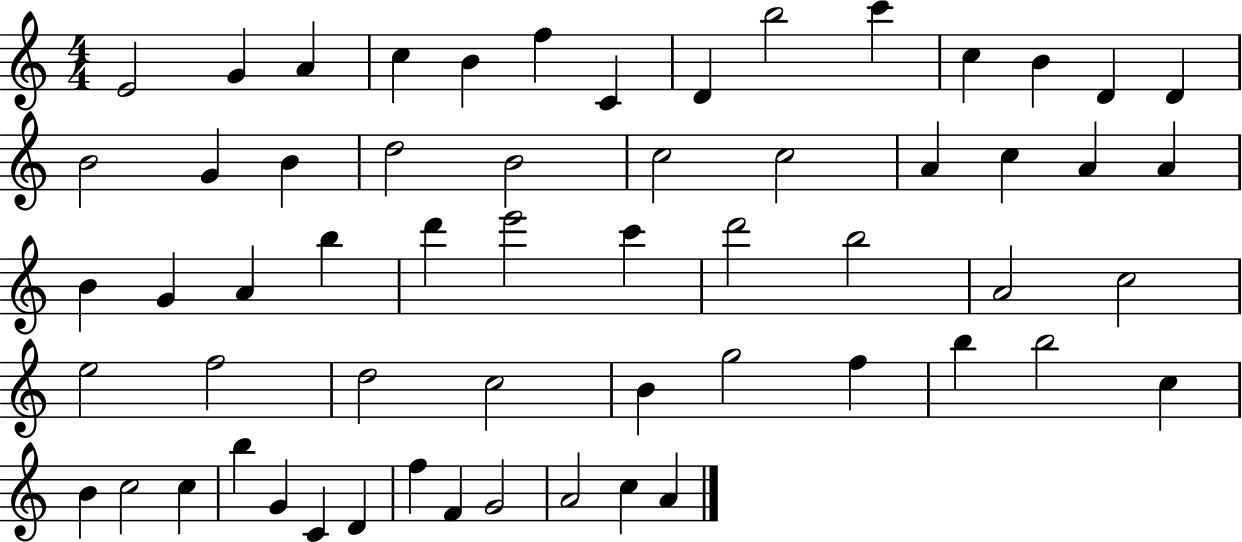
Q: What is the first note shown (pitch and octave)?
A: E4